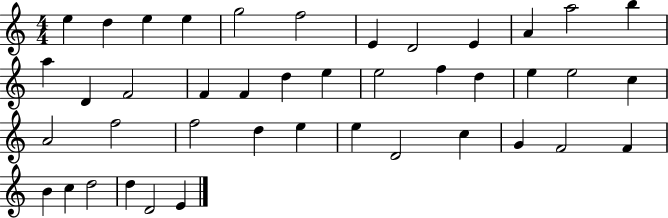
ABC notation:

X:1
T:
M:4/4
L:1/8
K:C
e2 d2 e2 e2 | g4 f4 | E2 D4 E2 | A2 a4 b2 |
a2 D2 F4 | F2 F2 d2 e2 | e4 f2 d2 | e2 e4 c2 |
A4 f4 | f4 d2 e2 | e2 D4 c2 | G2 F4 F2 |
B2 c2 d4 | d2 D4 E2 |]